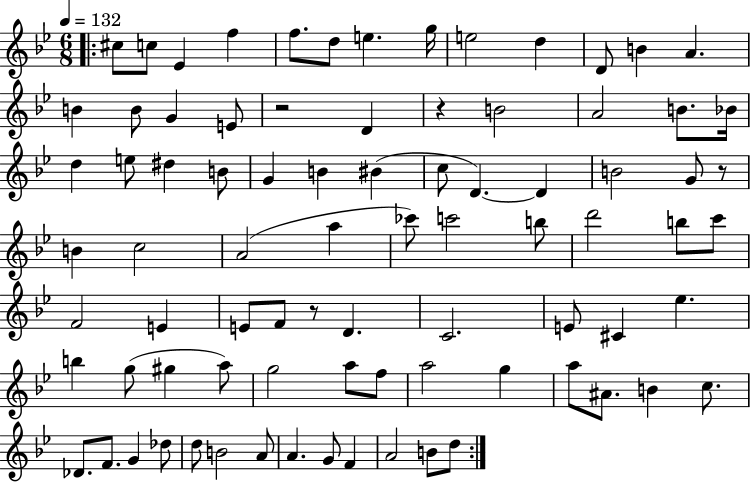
{
  \clef treble
  \numericTimeSignature
  \time 6/8
  \key bes \major
  \tempo 4 = 132
  \repeat volta 2 { \bar ".|:" cis''8 c''8 ees'4 f''4 | f''8. d''8 e''4. g''16 | e''2 d''4 | d'8 b'4 a'4. | \break b'4 b'8 g'4 e'8 | r2 d'4 | r4 b'2 | a'2 b'8. bes'16 | \break d''4 e''8 dis''4 b'8 | g'4 b'4 bis'4( | c''8 d'4.~) d'4 | b'2 g'8 r8 | \break b'4 c''2 | a'2( a''4 | ces'''8) c'''2 b''8 | d'''2 b''8 c'''8 | \break f'2 e'4 | e'8 f'8 r8 d'4. | c'2. | e'8 cis'4 ees''4. | \break b''4 g''8( gis''4 a''8) | g''2 a''8 f''8 | a''2 g''4 | a''8 ais'8. b'4 c''8. | \break des'8. f'8. g'4 des''8 | d''8 b'2 a'8 | a'4. g'8 f'4 | a'2 b'8 d''8 | \break }
}